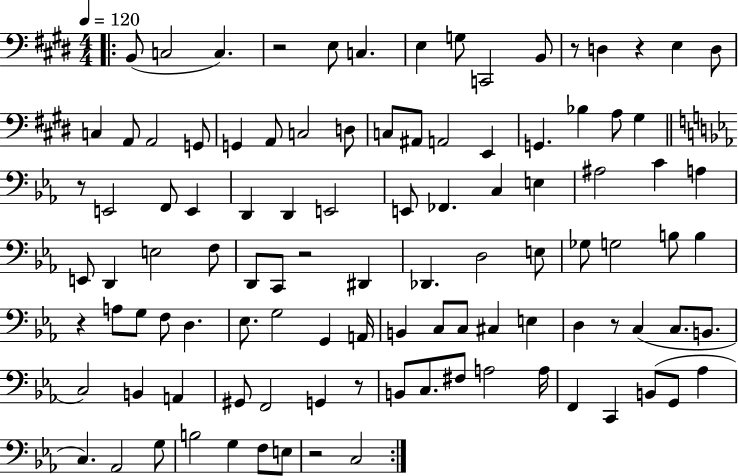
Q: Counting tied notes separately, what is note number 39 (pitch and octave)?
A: A#3